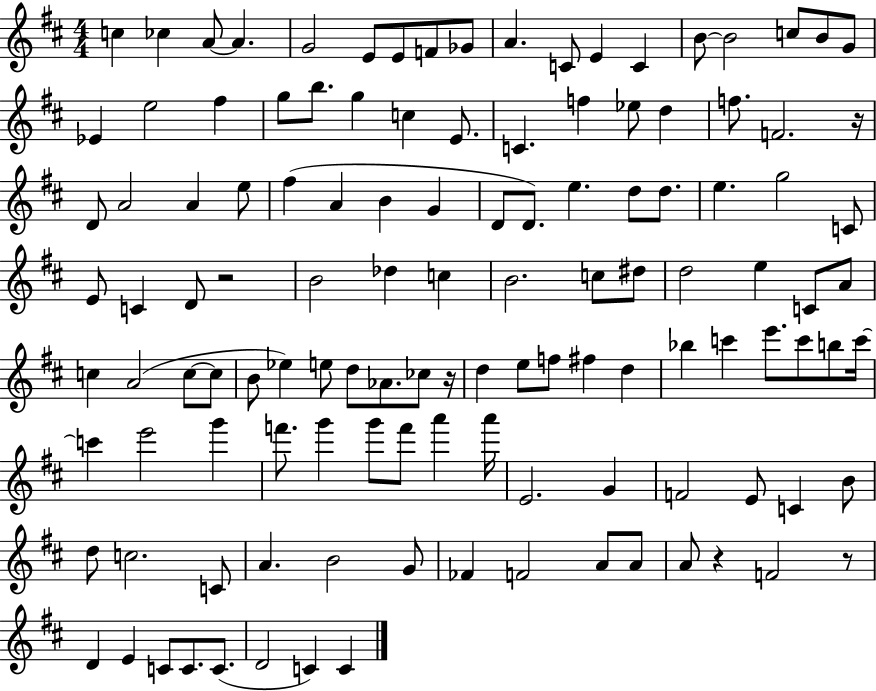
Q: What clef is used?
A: treble